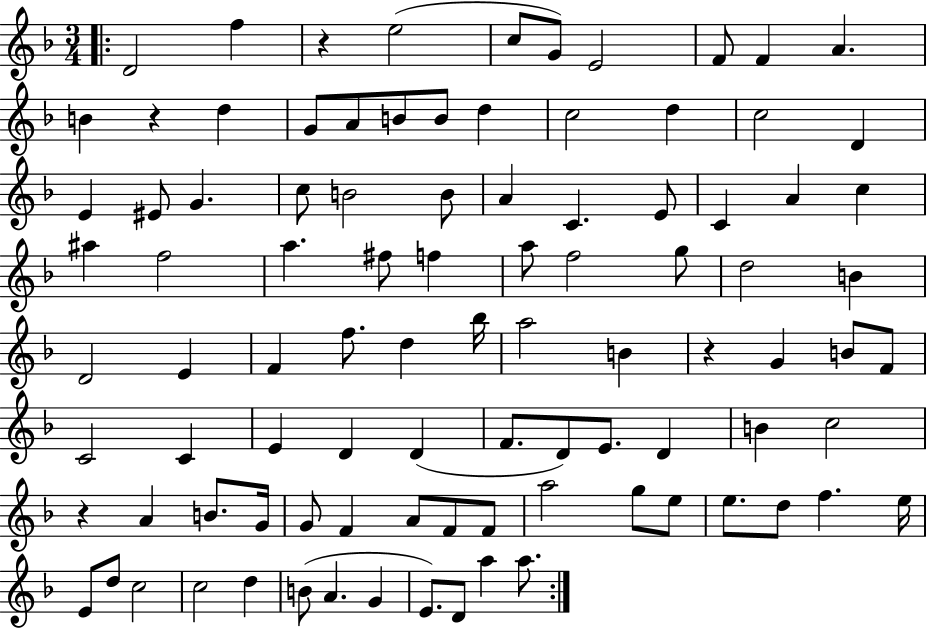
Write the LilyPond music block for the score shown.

{
  \clef treble
  \numericTimeSignature
  \time 3/4
  \key f \major
  \repeat volta 2 { \bar ".|:" d'2 f''4 | r4 e''2( | c''8 g'8) e'2 | f'8 f'4 a'4. | \break b'4 r4 d''4 | g'8 a'8 b'8 b'8 d''4 | c''2 d''4 | c''2 d'4 | \break e'4 eis'8 g'4. | c''8 b'2 b'8 | a'4 c'4. e'8 | c'4 a'4 c''4 | \break ais''4 f''2 | a''4. fis''8 f''4 | a''8 f''2 g''8 | d''2 b'4 | \break d'2 e'4 | f'4 f''8. d''4 bes''16 | a''2 b'4 | r4 g'4 b'8 f'8 | \break c'2 c'4 | e'4 d'4 d'4( | f'8. d'8) e'8. d'4 | b'4 c''2 | \break r4 a'4 b'8. g'16 | g'8 f'4 a'8 f'8 f'8 | a''2 g''8 e''8 | e''8. d''8 f''4. e''16 | \break e'8 d''8 c''2 | c''2 d''4 | b'8( a'4. g'4 | e'8.) d'8 a''4 a''8. | \break }
}